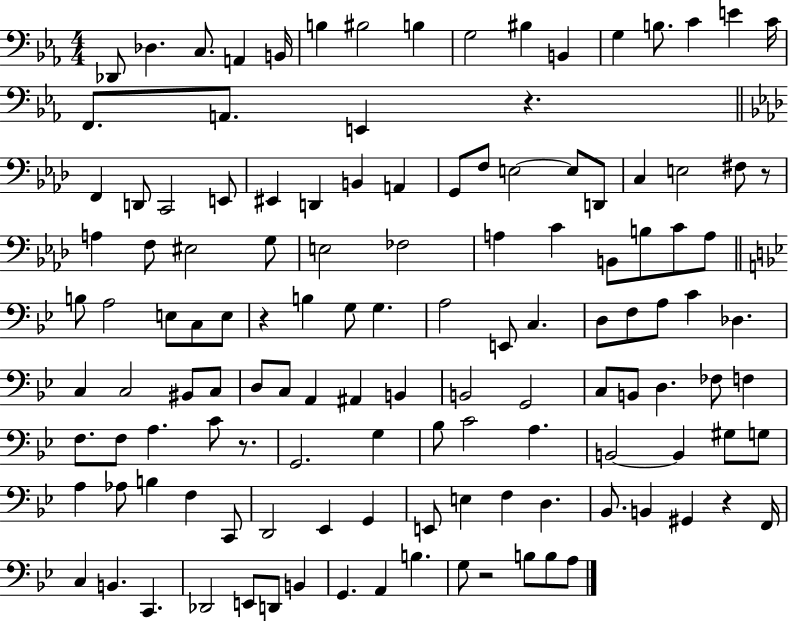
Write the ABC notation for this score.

X:1
T:
M:4/4
L:1/8
K:Eb clef=bass
_D,, _D,3 C,3/2 =A,,2 =B,,/2 | =B,2 ^B,4 =B,2 | G,4 ^B,2 =B,,2 | G,2 =B,3/2 C2 =E2 C/2 |
F,,3/2 =A,,3/2 =E,,2 z3 ||
K:Fm clef=bass
F,,2 =D,, C,,4 =E,, | ^E,,2 =D,,2 =B,,2 =A,,2 | G,, F, =E,4- =E, =D,, | C,2 =E,4 ^F, z |
=A,2 F, ^E,4 G, | =E,4 _F,4 | =A,2 C2 =B,, =B, C =A, ||
K:Bb clef=bass
=B, A,4 =E, C, =E, | z2 =B,2 G, G,3 | A,4 =E,, C,3 | D, F, A, C2 _D,3 |
C,2 C,4 ^B,, C, | D, C, A,,2 ^A,,2 =B,,2 | =B,,4 G,,4 | C, =B,, D,3 _F, =F,2 |
F,3/2 F, A,3 C z3/2 | G,,6 G,2 | B, C4 A,3 | =B,,4- =B,,2 ^G, =G, |
A,2 _A, =B,2 F,2 C,, | D,,4 E,,2 G,,2 | =E,, =E,2 F,2 D,3 | B,,3/2 =B,,2 ^G,,2 z2 F,,/2 |
C,2 =B,,3 C,,3 | _D,,4 =E,, =D,, =B,,2 | G,,3 A,,2 =B,3 | G, z4 =B, =B, A, |]